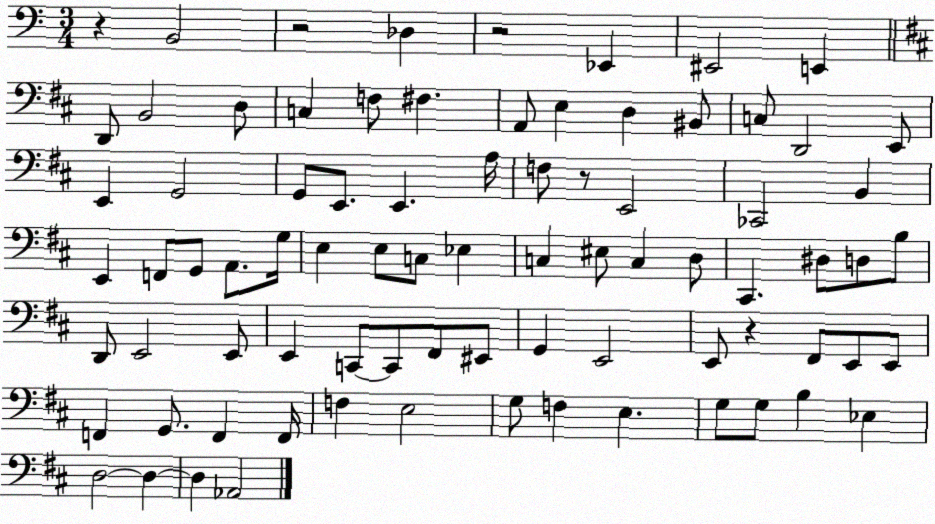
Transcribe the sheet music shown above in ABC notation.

X:1
T:
M:3/4
L:1/8
K:C clef=bass
z2 B,,4 | z4 _D,2 | z4 _E,,2 | ^E,,4 =E,,2 ||
K:Bm clef=bass
D,, B,,4 D, | =C,2 =F, ^F,3 | A,, E,2 D,2 ^B,, | =C, D,,4 E,, |
E,,2 G,,4 | G,, E,,3/2 E,,3 A,/2 | =F, z E,,4 | _C,,4 B,,2 |
E,,2 =F,, G,, A,,3/2 G,/2 | E,2 E, =C, _E,2 | =C,2 ^E, =C,2 D, | C,,3 ^D, =D, B, |
D,, E,,4 E,, | E,,2 =C,,- =C,, F,, ^E,, | G,,2 E,,4 | E,, z2 F,, E,, E,, |
=F,,2 G,,3/2 =F,,2 =F,,/2 | =F,2 E,4 | G, =F,2 E,3 | G, G, B,2 _E,2 |
D,4- D,2- | D,2 _A,,4 |]